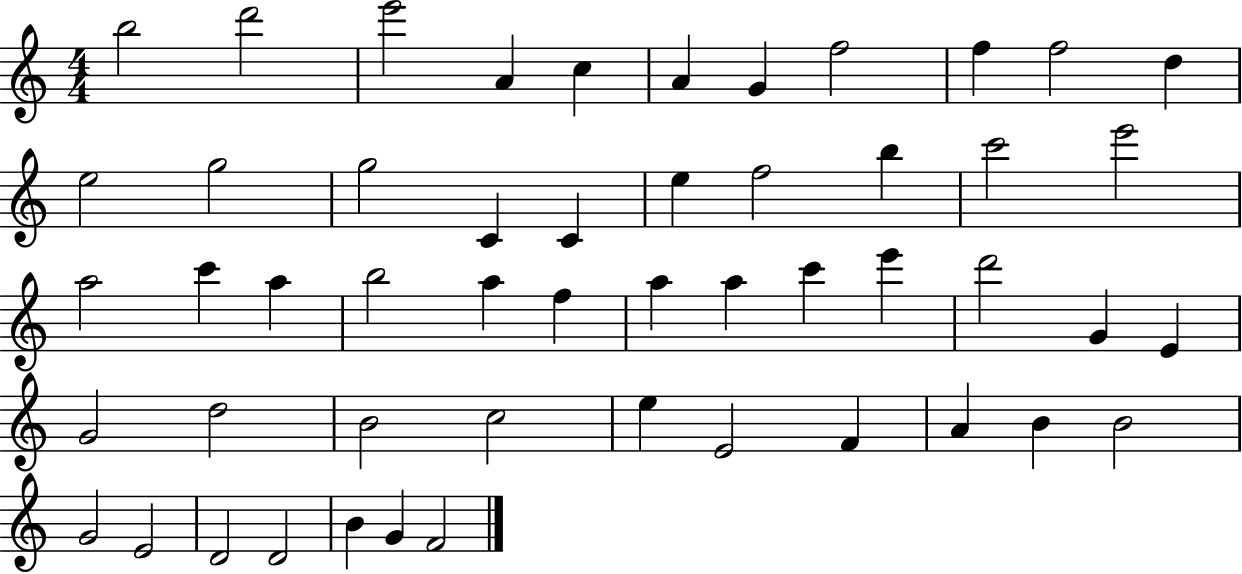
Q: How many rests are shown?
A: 0